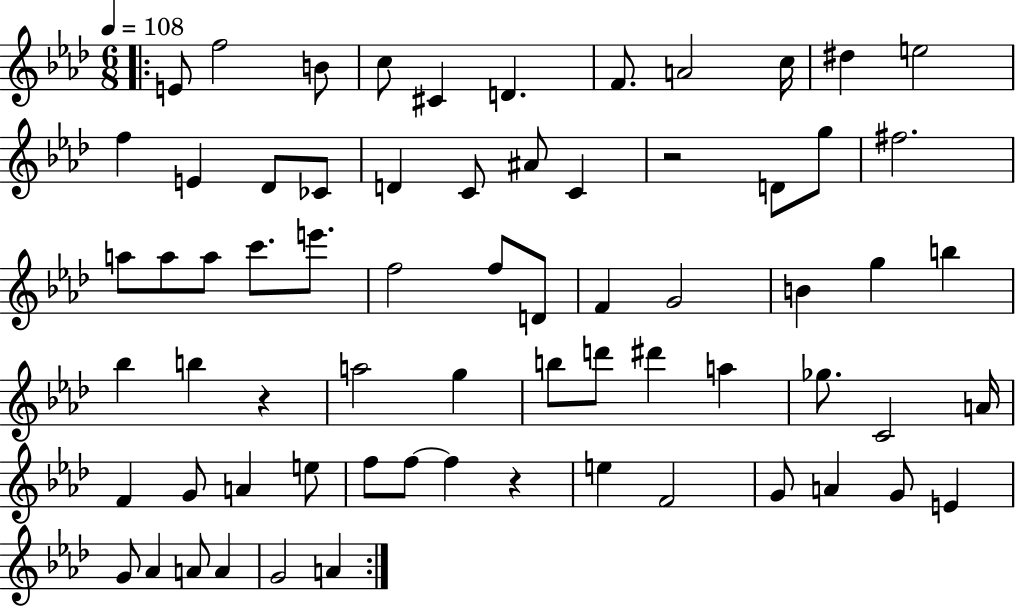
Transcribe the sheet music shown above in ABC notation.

X:1
T:
M:6/8
L:1/8
Q:1/4=108
K:Ab
|: =E f4 =B | c ^C2 =D3 | F3/2 =A4 c/2 | ^d2 =e4 |
f2 =E2 D _C | =D2 C ^A C2 | z4 =D g | ^f6 |
=a =a =a c'3/2 =e'3/2 | f4 f =D | F2 G4 | =B2 g2 =b2 |
b2 =b2 z2 | =a4 g2 | =b =d' ^d'2 =a2 | _g3/2 C4 =A/2 |
F2 G =A2 =e | f f- f2 z2 | =e2 F4 | G =A2 G =E2 |
G A2 =A =A2 | G4 =A2 :|